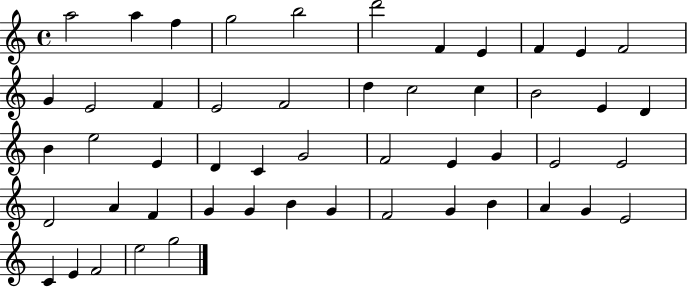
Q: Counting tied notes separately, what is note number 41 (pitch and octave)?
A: F4